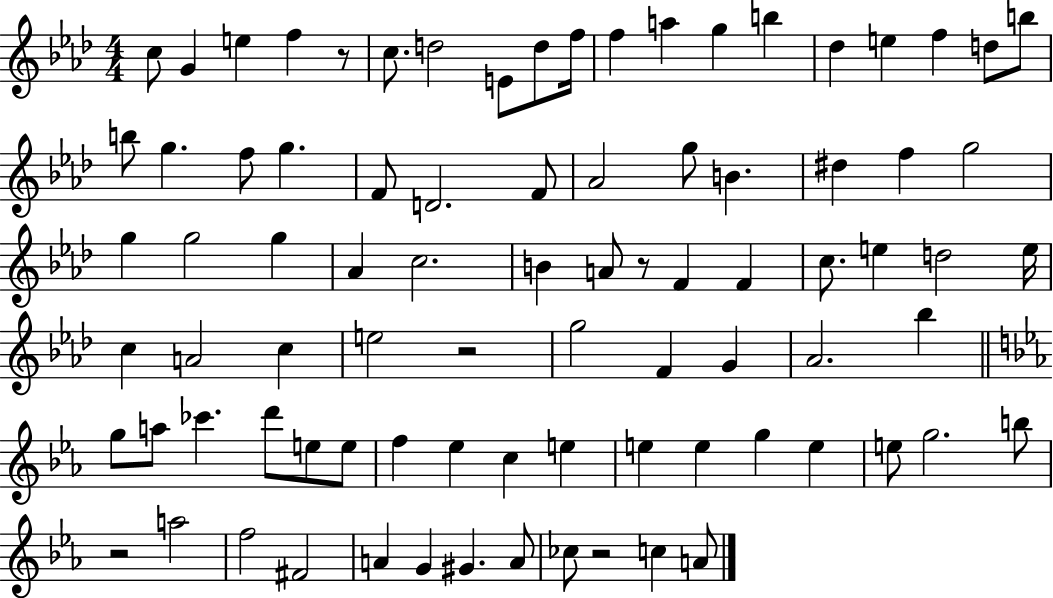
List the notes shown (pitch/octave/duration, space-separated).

C5/e G4/q E5/q F5/q R/e C5/e. D5/h E4/e D5/e F5/s F5/q A5/q G5/q B5/q Db5/q E5/q F5/q D5/e B5/e B5/e G5/q. F5/e G5/q. F4/e D4/h. F4/e Ab4/h G5/e B4/q. D#5/q F5/q G5/h G5/q G5/h G5/q Ab4/q C5/h. B4/q A4/e R/e F4/q F4/q C5/e. E5/q D5/h E5/s C5/q A4/h C5/q E5/h R/h G5/h F4/q G4/q Ab4/h. Bb5/q G5/e A5/e Cb6/q. D6/e E5/e E5/e F5/q Eb5/q C5/q E5/q E5/q E5/q G5/q E5/q E5/e G5/h. B5/e R/h A5/h F5/h F#4/h A4/q G4/q G#4/q. A4/e Cb5/e R/h C5/q A4/e